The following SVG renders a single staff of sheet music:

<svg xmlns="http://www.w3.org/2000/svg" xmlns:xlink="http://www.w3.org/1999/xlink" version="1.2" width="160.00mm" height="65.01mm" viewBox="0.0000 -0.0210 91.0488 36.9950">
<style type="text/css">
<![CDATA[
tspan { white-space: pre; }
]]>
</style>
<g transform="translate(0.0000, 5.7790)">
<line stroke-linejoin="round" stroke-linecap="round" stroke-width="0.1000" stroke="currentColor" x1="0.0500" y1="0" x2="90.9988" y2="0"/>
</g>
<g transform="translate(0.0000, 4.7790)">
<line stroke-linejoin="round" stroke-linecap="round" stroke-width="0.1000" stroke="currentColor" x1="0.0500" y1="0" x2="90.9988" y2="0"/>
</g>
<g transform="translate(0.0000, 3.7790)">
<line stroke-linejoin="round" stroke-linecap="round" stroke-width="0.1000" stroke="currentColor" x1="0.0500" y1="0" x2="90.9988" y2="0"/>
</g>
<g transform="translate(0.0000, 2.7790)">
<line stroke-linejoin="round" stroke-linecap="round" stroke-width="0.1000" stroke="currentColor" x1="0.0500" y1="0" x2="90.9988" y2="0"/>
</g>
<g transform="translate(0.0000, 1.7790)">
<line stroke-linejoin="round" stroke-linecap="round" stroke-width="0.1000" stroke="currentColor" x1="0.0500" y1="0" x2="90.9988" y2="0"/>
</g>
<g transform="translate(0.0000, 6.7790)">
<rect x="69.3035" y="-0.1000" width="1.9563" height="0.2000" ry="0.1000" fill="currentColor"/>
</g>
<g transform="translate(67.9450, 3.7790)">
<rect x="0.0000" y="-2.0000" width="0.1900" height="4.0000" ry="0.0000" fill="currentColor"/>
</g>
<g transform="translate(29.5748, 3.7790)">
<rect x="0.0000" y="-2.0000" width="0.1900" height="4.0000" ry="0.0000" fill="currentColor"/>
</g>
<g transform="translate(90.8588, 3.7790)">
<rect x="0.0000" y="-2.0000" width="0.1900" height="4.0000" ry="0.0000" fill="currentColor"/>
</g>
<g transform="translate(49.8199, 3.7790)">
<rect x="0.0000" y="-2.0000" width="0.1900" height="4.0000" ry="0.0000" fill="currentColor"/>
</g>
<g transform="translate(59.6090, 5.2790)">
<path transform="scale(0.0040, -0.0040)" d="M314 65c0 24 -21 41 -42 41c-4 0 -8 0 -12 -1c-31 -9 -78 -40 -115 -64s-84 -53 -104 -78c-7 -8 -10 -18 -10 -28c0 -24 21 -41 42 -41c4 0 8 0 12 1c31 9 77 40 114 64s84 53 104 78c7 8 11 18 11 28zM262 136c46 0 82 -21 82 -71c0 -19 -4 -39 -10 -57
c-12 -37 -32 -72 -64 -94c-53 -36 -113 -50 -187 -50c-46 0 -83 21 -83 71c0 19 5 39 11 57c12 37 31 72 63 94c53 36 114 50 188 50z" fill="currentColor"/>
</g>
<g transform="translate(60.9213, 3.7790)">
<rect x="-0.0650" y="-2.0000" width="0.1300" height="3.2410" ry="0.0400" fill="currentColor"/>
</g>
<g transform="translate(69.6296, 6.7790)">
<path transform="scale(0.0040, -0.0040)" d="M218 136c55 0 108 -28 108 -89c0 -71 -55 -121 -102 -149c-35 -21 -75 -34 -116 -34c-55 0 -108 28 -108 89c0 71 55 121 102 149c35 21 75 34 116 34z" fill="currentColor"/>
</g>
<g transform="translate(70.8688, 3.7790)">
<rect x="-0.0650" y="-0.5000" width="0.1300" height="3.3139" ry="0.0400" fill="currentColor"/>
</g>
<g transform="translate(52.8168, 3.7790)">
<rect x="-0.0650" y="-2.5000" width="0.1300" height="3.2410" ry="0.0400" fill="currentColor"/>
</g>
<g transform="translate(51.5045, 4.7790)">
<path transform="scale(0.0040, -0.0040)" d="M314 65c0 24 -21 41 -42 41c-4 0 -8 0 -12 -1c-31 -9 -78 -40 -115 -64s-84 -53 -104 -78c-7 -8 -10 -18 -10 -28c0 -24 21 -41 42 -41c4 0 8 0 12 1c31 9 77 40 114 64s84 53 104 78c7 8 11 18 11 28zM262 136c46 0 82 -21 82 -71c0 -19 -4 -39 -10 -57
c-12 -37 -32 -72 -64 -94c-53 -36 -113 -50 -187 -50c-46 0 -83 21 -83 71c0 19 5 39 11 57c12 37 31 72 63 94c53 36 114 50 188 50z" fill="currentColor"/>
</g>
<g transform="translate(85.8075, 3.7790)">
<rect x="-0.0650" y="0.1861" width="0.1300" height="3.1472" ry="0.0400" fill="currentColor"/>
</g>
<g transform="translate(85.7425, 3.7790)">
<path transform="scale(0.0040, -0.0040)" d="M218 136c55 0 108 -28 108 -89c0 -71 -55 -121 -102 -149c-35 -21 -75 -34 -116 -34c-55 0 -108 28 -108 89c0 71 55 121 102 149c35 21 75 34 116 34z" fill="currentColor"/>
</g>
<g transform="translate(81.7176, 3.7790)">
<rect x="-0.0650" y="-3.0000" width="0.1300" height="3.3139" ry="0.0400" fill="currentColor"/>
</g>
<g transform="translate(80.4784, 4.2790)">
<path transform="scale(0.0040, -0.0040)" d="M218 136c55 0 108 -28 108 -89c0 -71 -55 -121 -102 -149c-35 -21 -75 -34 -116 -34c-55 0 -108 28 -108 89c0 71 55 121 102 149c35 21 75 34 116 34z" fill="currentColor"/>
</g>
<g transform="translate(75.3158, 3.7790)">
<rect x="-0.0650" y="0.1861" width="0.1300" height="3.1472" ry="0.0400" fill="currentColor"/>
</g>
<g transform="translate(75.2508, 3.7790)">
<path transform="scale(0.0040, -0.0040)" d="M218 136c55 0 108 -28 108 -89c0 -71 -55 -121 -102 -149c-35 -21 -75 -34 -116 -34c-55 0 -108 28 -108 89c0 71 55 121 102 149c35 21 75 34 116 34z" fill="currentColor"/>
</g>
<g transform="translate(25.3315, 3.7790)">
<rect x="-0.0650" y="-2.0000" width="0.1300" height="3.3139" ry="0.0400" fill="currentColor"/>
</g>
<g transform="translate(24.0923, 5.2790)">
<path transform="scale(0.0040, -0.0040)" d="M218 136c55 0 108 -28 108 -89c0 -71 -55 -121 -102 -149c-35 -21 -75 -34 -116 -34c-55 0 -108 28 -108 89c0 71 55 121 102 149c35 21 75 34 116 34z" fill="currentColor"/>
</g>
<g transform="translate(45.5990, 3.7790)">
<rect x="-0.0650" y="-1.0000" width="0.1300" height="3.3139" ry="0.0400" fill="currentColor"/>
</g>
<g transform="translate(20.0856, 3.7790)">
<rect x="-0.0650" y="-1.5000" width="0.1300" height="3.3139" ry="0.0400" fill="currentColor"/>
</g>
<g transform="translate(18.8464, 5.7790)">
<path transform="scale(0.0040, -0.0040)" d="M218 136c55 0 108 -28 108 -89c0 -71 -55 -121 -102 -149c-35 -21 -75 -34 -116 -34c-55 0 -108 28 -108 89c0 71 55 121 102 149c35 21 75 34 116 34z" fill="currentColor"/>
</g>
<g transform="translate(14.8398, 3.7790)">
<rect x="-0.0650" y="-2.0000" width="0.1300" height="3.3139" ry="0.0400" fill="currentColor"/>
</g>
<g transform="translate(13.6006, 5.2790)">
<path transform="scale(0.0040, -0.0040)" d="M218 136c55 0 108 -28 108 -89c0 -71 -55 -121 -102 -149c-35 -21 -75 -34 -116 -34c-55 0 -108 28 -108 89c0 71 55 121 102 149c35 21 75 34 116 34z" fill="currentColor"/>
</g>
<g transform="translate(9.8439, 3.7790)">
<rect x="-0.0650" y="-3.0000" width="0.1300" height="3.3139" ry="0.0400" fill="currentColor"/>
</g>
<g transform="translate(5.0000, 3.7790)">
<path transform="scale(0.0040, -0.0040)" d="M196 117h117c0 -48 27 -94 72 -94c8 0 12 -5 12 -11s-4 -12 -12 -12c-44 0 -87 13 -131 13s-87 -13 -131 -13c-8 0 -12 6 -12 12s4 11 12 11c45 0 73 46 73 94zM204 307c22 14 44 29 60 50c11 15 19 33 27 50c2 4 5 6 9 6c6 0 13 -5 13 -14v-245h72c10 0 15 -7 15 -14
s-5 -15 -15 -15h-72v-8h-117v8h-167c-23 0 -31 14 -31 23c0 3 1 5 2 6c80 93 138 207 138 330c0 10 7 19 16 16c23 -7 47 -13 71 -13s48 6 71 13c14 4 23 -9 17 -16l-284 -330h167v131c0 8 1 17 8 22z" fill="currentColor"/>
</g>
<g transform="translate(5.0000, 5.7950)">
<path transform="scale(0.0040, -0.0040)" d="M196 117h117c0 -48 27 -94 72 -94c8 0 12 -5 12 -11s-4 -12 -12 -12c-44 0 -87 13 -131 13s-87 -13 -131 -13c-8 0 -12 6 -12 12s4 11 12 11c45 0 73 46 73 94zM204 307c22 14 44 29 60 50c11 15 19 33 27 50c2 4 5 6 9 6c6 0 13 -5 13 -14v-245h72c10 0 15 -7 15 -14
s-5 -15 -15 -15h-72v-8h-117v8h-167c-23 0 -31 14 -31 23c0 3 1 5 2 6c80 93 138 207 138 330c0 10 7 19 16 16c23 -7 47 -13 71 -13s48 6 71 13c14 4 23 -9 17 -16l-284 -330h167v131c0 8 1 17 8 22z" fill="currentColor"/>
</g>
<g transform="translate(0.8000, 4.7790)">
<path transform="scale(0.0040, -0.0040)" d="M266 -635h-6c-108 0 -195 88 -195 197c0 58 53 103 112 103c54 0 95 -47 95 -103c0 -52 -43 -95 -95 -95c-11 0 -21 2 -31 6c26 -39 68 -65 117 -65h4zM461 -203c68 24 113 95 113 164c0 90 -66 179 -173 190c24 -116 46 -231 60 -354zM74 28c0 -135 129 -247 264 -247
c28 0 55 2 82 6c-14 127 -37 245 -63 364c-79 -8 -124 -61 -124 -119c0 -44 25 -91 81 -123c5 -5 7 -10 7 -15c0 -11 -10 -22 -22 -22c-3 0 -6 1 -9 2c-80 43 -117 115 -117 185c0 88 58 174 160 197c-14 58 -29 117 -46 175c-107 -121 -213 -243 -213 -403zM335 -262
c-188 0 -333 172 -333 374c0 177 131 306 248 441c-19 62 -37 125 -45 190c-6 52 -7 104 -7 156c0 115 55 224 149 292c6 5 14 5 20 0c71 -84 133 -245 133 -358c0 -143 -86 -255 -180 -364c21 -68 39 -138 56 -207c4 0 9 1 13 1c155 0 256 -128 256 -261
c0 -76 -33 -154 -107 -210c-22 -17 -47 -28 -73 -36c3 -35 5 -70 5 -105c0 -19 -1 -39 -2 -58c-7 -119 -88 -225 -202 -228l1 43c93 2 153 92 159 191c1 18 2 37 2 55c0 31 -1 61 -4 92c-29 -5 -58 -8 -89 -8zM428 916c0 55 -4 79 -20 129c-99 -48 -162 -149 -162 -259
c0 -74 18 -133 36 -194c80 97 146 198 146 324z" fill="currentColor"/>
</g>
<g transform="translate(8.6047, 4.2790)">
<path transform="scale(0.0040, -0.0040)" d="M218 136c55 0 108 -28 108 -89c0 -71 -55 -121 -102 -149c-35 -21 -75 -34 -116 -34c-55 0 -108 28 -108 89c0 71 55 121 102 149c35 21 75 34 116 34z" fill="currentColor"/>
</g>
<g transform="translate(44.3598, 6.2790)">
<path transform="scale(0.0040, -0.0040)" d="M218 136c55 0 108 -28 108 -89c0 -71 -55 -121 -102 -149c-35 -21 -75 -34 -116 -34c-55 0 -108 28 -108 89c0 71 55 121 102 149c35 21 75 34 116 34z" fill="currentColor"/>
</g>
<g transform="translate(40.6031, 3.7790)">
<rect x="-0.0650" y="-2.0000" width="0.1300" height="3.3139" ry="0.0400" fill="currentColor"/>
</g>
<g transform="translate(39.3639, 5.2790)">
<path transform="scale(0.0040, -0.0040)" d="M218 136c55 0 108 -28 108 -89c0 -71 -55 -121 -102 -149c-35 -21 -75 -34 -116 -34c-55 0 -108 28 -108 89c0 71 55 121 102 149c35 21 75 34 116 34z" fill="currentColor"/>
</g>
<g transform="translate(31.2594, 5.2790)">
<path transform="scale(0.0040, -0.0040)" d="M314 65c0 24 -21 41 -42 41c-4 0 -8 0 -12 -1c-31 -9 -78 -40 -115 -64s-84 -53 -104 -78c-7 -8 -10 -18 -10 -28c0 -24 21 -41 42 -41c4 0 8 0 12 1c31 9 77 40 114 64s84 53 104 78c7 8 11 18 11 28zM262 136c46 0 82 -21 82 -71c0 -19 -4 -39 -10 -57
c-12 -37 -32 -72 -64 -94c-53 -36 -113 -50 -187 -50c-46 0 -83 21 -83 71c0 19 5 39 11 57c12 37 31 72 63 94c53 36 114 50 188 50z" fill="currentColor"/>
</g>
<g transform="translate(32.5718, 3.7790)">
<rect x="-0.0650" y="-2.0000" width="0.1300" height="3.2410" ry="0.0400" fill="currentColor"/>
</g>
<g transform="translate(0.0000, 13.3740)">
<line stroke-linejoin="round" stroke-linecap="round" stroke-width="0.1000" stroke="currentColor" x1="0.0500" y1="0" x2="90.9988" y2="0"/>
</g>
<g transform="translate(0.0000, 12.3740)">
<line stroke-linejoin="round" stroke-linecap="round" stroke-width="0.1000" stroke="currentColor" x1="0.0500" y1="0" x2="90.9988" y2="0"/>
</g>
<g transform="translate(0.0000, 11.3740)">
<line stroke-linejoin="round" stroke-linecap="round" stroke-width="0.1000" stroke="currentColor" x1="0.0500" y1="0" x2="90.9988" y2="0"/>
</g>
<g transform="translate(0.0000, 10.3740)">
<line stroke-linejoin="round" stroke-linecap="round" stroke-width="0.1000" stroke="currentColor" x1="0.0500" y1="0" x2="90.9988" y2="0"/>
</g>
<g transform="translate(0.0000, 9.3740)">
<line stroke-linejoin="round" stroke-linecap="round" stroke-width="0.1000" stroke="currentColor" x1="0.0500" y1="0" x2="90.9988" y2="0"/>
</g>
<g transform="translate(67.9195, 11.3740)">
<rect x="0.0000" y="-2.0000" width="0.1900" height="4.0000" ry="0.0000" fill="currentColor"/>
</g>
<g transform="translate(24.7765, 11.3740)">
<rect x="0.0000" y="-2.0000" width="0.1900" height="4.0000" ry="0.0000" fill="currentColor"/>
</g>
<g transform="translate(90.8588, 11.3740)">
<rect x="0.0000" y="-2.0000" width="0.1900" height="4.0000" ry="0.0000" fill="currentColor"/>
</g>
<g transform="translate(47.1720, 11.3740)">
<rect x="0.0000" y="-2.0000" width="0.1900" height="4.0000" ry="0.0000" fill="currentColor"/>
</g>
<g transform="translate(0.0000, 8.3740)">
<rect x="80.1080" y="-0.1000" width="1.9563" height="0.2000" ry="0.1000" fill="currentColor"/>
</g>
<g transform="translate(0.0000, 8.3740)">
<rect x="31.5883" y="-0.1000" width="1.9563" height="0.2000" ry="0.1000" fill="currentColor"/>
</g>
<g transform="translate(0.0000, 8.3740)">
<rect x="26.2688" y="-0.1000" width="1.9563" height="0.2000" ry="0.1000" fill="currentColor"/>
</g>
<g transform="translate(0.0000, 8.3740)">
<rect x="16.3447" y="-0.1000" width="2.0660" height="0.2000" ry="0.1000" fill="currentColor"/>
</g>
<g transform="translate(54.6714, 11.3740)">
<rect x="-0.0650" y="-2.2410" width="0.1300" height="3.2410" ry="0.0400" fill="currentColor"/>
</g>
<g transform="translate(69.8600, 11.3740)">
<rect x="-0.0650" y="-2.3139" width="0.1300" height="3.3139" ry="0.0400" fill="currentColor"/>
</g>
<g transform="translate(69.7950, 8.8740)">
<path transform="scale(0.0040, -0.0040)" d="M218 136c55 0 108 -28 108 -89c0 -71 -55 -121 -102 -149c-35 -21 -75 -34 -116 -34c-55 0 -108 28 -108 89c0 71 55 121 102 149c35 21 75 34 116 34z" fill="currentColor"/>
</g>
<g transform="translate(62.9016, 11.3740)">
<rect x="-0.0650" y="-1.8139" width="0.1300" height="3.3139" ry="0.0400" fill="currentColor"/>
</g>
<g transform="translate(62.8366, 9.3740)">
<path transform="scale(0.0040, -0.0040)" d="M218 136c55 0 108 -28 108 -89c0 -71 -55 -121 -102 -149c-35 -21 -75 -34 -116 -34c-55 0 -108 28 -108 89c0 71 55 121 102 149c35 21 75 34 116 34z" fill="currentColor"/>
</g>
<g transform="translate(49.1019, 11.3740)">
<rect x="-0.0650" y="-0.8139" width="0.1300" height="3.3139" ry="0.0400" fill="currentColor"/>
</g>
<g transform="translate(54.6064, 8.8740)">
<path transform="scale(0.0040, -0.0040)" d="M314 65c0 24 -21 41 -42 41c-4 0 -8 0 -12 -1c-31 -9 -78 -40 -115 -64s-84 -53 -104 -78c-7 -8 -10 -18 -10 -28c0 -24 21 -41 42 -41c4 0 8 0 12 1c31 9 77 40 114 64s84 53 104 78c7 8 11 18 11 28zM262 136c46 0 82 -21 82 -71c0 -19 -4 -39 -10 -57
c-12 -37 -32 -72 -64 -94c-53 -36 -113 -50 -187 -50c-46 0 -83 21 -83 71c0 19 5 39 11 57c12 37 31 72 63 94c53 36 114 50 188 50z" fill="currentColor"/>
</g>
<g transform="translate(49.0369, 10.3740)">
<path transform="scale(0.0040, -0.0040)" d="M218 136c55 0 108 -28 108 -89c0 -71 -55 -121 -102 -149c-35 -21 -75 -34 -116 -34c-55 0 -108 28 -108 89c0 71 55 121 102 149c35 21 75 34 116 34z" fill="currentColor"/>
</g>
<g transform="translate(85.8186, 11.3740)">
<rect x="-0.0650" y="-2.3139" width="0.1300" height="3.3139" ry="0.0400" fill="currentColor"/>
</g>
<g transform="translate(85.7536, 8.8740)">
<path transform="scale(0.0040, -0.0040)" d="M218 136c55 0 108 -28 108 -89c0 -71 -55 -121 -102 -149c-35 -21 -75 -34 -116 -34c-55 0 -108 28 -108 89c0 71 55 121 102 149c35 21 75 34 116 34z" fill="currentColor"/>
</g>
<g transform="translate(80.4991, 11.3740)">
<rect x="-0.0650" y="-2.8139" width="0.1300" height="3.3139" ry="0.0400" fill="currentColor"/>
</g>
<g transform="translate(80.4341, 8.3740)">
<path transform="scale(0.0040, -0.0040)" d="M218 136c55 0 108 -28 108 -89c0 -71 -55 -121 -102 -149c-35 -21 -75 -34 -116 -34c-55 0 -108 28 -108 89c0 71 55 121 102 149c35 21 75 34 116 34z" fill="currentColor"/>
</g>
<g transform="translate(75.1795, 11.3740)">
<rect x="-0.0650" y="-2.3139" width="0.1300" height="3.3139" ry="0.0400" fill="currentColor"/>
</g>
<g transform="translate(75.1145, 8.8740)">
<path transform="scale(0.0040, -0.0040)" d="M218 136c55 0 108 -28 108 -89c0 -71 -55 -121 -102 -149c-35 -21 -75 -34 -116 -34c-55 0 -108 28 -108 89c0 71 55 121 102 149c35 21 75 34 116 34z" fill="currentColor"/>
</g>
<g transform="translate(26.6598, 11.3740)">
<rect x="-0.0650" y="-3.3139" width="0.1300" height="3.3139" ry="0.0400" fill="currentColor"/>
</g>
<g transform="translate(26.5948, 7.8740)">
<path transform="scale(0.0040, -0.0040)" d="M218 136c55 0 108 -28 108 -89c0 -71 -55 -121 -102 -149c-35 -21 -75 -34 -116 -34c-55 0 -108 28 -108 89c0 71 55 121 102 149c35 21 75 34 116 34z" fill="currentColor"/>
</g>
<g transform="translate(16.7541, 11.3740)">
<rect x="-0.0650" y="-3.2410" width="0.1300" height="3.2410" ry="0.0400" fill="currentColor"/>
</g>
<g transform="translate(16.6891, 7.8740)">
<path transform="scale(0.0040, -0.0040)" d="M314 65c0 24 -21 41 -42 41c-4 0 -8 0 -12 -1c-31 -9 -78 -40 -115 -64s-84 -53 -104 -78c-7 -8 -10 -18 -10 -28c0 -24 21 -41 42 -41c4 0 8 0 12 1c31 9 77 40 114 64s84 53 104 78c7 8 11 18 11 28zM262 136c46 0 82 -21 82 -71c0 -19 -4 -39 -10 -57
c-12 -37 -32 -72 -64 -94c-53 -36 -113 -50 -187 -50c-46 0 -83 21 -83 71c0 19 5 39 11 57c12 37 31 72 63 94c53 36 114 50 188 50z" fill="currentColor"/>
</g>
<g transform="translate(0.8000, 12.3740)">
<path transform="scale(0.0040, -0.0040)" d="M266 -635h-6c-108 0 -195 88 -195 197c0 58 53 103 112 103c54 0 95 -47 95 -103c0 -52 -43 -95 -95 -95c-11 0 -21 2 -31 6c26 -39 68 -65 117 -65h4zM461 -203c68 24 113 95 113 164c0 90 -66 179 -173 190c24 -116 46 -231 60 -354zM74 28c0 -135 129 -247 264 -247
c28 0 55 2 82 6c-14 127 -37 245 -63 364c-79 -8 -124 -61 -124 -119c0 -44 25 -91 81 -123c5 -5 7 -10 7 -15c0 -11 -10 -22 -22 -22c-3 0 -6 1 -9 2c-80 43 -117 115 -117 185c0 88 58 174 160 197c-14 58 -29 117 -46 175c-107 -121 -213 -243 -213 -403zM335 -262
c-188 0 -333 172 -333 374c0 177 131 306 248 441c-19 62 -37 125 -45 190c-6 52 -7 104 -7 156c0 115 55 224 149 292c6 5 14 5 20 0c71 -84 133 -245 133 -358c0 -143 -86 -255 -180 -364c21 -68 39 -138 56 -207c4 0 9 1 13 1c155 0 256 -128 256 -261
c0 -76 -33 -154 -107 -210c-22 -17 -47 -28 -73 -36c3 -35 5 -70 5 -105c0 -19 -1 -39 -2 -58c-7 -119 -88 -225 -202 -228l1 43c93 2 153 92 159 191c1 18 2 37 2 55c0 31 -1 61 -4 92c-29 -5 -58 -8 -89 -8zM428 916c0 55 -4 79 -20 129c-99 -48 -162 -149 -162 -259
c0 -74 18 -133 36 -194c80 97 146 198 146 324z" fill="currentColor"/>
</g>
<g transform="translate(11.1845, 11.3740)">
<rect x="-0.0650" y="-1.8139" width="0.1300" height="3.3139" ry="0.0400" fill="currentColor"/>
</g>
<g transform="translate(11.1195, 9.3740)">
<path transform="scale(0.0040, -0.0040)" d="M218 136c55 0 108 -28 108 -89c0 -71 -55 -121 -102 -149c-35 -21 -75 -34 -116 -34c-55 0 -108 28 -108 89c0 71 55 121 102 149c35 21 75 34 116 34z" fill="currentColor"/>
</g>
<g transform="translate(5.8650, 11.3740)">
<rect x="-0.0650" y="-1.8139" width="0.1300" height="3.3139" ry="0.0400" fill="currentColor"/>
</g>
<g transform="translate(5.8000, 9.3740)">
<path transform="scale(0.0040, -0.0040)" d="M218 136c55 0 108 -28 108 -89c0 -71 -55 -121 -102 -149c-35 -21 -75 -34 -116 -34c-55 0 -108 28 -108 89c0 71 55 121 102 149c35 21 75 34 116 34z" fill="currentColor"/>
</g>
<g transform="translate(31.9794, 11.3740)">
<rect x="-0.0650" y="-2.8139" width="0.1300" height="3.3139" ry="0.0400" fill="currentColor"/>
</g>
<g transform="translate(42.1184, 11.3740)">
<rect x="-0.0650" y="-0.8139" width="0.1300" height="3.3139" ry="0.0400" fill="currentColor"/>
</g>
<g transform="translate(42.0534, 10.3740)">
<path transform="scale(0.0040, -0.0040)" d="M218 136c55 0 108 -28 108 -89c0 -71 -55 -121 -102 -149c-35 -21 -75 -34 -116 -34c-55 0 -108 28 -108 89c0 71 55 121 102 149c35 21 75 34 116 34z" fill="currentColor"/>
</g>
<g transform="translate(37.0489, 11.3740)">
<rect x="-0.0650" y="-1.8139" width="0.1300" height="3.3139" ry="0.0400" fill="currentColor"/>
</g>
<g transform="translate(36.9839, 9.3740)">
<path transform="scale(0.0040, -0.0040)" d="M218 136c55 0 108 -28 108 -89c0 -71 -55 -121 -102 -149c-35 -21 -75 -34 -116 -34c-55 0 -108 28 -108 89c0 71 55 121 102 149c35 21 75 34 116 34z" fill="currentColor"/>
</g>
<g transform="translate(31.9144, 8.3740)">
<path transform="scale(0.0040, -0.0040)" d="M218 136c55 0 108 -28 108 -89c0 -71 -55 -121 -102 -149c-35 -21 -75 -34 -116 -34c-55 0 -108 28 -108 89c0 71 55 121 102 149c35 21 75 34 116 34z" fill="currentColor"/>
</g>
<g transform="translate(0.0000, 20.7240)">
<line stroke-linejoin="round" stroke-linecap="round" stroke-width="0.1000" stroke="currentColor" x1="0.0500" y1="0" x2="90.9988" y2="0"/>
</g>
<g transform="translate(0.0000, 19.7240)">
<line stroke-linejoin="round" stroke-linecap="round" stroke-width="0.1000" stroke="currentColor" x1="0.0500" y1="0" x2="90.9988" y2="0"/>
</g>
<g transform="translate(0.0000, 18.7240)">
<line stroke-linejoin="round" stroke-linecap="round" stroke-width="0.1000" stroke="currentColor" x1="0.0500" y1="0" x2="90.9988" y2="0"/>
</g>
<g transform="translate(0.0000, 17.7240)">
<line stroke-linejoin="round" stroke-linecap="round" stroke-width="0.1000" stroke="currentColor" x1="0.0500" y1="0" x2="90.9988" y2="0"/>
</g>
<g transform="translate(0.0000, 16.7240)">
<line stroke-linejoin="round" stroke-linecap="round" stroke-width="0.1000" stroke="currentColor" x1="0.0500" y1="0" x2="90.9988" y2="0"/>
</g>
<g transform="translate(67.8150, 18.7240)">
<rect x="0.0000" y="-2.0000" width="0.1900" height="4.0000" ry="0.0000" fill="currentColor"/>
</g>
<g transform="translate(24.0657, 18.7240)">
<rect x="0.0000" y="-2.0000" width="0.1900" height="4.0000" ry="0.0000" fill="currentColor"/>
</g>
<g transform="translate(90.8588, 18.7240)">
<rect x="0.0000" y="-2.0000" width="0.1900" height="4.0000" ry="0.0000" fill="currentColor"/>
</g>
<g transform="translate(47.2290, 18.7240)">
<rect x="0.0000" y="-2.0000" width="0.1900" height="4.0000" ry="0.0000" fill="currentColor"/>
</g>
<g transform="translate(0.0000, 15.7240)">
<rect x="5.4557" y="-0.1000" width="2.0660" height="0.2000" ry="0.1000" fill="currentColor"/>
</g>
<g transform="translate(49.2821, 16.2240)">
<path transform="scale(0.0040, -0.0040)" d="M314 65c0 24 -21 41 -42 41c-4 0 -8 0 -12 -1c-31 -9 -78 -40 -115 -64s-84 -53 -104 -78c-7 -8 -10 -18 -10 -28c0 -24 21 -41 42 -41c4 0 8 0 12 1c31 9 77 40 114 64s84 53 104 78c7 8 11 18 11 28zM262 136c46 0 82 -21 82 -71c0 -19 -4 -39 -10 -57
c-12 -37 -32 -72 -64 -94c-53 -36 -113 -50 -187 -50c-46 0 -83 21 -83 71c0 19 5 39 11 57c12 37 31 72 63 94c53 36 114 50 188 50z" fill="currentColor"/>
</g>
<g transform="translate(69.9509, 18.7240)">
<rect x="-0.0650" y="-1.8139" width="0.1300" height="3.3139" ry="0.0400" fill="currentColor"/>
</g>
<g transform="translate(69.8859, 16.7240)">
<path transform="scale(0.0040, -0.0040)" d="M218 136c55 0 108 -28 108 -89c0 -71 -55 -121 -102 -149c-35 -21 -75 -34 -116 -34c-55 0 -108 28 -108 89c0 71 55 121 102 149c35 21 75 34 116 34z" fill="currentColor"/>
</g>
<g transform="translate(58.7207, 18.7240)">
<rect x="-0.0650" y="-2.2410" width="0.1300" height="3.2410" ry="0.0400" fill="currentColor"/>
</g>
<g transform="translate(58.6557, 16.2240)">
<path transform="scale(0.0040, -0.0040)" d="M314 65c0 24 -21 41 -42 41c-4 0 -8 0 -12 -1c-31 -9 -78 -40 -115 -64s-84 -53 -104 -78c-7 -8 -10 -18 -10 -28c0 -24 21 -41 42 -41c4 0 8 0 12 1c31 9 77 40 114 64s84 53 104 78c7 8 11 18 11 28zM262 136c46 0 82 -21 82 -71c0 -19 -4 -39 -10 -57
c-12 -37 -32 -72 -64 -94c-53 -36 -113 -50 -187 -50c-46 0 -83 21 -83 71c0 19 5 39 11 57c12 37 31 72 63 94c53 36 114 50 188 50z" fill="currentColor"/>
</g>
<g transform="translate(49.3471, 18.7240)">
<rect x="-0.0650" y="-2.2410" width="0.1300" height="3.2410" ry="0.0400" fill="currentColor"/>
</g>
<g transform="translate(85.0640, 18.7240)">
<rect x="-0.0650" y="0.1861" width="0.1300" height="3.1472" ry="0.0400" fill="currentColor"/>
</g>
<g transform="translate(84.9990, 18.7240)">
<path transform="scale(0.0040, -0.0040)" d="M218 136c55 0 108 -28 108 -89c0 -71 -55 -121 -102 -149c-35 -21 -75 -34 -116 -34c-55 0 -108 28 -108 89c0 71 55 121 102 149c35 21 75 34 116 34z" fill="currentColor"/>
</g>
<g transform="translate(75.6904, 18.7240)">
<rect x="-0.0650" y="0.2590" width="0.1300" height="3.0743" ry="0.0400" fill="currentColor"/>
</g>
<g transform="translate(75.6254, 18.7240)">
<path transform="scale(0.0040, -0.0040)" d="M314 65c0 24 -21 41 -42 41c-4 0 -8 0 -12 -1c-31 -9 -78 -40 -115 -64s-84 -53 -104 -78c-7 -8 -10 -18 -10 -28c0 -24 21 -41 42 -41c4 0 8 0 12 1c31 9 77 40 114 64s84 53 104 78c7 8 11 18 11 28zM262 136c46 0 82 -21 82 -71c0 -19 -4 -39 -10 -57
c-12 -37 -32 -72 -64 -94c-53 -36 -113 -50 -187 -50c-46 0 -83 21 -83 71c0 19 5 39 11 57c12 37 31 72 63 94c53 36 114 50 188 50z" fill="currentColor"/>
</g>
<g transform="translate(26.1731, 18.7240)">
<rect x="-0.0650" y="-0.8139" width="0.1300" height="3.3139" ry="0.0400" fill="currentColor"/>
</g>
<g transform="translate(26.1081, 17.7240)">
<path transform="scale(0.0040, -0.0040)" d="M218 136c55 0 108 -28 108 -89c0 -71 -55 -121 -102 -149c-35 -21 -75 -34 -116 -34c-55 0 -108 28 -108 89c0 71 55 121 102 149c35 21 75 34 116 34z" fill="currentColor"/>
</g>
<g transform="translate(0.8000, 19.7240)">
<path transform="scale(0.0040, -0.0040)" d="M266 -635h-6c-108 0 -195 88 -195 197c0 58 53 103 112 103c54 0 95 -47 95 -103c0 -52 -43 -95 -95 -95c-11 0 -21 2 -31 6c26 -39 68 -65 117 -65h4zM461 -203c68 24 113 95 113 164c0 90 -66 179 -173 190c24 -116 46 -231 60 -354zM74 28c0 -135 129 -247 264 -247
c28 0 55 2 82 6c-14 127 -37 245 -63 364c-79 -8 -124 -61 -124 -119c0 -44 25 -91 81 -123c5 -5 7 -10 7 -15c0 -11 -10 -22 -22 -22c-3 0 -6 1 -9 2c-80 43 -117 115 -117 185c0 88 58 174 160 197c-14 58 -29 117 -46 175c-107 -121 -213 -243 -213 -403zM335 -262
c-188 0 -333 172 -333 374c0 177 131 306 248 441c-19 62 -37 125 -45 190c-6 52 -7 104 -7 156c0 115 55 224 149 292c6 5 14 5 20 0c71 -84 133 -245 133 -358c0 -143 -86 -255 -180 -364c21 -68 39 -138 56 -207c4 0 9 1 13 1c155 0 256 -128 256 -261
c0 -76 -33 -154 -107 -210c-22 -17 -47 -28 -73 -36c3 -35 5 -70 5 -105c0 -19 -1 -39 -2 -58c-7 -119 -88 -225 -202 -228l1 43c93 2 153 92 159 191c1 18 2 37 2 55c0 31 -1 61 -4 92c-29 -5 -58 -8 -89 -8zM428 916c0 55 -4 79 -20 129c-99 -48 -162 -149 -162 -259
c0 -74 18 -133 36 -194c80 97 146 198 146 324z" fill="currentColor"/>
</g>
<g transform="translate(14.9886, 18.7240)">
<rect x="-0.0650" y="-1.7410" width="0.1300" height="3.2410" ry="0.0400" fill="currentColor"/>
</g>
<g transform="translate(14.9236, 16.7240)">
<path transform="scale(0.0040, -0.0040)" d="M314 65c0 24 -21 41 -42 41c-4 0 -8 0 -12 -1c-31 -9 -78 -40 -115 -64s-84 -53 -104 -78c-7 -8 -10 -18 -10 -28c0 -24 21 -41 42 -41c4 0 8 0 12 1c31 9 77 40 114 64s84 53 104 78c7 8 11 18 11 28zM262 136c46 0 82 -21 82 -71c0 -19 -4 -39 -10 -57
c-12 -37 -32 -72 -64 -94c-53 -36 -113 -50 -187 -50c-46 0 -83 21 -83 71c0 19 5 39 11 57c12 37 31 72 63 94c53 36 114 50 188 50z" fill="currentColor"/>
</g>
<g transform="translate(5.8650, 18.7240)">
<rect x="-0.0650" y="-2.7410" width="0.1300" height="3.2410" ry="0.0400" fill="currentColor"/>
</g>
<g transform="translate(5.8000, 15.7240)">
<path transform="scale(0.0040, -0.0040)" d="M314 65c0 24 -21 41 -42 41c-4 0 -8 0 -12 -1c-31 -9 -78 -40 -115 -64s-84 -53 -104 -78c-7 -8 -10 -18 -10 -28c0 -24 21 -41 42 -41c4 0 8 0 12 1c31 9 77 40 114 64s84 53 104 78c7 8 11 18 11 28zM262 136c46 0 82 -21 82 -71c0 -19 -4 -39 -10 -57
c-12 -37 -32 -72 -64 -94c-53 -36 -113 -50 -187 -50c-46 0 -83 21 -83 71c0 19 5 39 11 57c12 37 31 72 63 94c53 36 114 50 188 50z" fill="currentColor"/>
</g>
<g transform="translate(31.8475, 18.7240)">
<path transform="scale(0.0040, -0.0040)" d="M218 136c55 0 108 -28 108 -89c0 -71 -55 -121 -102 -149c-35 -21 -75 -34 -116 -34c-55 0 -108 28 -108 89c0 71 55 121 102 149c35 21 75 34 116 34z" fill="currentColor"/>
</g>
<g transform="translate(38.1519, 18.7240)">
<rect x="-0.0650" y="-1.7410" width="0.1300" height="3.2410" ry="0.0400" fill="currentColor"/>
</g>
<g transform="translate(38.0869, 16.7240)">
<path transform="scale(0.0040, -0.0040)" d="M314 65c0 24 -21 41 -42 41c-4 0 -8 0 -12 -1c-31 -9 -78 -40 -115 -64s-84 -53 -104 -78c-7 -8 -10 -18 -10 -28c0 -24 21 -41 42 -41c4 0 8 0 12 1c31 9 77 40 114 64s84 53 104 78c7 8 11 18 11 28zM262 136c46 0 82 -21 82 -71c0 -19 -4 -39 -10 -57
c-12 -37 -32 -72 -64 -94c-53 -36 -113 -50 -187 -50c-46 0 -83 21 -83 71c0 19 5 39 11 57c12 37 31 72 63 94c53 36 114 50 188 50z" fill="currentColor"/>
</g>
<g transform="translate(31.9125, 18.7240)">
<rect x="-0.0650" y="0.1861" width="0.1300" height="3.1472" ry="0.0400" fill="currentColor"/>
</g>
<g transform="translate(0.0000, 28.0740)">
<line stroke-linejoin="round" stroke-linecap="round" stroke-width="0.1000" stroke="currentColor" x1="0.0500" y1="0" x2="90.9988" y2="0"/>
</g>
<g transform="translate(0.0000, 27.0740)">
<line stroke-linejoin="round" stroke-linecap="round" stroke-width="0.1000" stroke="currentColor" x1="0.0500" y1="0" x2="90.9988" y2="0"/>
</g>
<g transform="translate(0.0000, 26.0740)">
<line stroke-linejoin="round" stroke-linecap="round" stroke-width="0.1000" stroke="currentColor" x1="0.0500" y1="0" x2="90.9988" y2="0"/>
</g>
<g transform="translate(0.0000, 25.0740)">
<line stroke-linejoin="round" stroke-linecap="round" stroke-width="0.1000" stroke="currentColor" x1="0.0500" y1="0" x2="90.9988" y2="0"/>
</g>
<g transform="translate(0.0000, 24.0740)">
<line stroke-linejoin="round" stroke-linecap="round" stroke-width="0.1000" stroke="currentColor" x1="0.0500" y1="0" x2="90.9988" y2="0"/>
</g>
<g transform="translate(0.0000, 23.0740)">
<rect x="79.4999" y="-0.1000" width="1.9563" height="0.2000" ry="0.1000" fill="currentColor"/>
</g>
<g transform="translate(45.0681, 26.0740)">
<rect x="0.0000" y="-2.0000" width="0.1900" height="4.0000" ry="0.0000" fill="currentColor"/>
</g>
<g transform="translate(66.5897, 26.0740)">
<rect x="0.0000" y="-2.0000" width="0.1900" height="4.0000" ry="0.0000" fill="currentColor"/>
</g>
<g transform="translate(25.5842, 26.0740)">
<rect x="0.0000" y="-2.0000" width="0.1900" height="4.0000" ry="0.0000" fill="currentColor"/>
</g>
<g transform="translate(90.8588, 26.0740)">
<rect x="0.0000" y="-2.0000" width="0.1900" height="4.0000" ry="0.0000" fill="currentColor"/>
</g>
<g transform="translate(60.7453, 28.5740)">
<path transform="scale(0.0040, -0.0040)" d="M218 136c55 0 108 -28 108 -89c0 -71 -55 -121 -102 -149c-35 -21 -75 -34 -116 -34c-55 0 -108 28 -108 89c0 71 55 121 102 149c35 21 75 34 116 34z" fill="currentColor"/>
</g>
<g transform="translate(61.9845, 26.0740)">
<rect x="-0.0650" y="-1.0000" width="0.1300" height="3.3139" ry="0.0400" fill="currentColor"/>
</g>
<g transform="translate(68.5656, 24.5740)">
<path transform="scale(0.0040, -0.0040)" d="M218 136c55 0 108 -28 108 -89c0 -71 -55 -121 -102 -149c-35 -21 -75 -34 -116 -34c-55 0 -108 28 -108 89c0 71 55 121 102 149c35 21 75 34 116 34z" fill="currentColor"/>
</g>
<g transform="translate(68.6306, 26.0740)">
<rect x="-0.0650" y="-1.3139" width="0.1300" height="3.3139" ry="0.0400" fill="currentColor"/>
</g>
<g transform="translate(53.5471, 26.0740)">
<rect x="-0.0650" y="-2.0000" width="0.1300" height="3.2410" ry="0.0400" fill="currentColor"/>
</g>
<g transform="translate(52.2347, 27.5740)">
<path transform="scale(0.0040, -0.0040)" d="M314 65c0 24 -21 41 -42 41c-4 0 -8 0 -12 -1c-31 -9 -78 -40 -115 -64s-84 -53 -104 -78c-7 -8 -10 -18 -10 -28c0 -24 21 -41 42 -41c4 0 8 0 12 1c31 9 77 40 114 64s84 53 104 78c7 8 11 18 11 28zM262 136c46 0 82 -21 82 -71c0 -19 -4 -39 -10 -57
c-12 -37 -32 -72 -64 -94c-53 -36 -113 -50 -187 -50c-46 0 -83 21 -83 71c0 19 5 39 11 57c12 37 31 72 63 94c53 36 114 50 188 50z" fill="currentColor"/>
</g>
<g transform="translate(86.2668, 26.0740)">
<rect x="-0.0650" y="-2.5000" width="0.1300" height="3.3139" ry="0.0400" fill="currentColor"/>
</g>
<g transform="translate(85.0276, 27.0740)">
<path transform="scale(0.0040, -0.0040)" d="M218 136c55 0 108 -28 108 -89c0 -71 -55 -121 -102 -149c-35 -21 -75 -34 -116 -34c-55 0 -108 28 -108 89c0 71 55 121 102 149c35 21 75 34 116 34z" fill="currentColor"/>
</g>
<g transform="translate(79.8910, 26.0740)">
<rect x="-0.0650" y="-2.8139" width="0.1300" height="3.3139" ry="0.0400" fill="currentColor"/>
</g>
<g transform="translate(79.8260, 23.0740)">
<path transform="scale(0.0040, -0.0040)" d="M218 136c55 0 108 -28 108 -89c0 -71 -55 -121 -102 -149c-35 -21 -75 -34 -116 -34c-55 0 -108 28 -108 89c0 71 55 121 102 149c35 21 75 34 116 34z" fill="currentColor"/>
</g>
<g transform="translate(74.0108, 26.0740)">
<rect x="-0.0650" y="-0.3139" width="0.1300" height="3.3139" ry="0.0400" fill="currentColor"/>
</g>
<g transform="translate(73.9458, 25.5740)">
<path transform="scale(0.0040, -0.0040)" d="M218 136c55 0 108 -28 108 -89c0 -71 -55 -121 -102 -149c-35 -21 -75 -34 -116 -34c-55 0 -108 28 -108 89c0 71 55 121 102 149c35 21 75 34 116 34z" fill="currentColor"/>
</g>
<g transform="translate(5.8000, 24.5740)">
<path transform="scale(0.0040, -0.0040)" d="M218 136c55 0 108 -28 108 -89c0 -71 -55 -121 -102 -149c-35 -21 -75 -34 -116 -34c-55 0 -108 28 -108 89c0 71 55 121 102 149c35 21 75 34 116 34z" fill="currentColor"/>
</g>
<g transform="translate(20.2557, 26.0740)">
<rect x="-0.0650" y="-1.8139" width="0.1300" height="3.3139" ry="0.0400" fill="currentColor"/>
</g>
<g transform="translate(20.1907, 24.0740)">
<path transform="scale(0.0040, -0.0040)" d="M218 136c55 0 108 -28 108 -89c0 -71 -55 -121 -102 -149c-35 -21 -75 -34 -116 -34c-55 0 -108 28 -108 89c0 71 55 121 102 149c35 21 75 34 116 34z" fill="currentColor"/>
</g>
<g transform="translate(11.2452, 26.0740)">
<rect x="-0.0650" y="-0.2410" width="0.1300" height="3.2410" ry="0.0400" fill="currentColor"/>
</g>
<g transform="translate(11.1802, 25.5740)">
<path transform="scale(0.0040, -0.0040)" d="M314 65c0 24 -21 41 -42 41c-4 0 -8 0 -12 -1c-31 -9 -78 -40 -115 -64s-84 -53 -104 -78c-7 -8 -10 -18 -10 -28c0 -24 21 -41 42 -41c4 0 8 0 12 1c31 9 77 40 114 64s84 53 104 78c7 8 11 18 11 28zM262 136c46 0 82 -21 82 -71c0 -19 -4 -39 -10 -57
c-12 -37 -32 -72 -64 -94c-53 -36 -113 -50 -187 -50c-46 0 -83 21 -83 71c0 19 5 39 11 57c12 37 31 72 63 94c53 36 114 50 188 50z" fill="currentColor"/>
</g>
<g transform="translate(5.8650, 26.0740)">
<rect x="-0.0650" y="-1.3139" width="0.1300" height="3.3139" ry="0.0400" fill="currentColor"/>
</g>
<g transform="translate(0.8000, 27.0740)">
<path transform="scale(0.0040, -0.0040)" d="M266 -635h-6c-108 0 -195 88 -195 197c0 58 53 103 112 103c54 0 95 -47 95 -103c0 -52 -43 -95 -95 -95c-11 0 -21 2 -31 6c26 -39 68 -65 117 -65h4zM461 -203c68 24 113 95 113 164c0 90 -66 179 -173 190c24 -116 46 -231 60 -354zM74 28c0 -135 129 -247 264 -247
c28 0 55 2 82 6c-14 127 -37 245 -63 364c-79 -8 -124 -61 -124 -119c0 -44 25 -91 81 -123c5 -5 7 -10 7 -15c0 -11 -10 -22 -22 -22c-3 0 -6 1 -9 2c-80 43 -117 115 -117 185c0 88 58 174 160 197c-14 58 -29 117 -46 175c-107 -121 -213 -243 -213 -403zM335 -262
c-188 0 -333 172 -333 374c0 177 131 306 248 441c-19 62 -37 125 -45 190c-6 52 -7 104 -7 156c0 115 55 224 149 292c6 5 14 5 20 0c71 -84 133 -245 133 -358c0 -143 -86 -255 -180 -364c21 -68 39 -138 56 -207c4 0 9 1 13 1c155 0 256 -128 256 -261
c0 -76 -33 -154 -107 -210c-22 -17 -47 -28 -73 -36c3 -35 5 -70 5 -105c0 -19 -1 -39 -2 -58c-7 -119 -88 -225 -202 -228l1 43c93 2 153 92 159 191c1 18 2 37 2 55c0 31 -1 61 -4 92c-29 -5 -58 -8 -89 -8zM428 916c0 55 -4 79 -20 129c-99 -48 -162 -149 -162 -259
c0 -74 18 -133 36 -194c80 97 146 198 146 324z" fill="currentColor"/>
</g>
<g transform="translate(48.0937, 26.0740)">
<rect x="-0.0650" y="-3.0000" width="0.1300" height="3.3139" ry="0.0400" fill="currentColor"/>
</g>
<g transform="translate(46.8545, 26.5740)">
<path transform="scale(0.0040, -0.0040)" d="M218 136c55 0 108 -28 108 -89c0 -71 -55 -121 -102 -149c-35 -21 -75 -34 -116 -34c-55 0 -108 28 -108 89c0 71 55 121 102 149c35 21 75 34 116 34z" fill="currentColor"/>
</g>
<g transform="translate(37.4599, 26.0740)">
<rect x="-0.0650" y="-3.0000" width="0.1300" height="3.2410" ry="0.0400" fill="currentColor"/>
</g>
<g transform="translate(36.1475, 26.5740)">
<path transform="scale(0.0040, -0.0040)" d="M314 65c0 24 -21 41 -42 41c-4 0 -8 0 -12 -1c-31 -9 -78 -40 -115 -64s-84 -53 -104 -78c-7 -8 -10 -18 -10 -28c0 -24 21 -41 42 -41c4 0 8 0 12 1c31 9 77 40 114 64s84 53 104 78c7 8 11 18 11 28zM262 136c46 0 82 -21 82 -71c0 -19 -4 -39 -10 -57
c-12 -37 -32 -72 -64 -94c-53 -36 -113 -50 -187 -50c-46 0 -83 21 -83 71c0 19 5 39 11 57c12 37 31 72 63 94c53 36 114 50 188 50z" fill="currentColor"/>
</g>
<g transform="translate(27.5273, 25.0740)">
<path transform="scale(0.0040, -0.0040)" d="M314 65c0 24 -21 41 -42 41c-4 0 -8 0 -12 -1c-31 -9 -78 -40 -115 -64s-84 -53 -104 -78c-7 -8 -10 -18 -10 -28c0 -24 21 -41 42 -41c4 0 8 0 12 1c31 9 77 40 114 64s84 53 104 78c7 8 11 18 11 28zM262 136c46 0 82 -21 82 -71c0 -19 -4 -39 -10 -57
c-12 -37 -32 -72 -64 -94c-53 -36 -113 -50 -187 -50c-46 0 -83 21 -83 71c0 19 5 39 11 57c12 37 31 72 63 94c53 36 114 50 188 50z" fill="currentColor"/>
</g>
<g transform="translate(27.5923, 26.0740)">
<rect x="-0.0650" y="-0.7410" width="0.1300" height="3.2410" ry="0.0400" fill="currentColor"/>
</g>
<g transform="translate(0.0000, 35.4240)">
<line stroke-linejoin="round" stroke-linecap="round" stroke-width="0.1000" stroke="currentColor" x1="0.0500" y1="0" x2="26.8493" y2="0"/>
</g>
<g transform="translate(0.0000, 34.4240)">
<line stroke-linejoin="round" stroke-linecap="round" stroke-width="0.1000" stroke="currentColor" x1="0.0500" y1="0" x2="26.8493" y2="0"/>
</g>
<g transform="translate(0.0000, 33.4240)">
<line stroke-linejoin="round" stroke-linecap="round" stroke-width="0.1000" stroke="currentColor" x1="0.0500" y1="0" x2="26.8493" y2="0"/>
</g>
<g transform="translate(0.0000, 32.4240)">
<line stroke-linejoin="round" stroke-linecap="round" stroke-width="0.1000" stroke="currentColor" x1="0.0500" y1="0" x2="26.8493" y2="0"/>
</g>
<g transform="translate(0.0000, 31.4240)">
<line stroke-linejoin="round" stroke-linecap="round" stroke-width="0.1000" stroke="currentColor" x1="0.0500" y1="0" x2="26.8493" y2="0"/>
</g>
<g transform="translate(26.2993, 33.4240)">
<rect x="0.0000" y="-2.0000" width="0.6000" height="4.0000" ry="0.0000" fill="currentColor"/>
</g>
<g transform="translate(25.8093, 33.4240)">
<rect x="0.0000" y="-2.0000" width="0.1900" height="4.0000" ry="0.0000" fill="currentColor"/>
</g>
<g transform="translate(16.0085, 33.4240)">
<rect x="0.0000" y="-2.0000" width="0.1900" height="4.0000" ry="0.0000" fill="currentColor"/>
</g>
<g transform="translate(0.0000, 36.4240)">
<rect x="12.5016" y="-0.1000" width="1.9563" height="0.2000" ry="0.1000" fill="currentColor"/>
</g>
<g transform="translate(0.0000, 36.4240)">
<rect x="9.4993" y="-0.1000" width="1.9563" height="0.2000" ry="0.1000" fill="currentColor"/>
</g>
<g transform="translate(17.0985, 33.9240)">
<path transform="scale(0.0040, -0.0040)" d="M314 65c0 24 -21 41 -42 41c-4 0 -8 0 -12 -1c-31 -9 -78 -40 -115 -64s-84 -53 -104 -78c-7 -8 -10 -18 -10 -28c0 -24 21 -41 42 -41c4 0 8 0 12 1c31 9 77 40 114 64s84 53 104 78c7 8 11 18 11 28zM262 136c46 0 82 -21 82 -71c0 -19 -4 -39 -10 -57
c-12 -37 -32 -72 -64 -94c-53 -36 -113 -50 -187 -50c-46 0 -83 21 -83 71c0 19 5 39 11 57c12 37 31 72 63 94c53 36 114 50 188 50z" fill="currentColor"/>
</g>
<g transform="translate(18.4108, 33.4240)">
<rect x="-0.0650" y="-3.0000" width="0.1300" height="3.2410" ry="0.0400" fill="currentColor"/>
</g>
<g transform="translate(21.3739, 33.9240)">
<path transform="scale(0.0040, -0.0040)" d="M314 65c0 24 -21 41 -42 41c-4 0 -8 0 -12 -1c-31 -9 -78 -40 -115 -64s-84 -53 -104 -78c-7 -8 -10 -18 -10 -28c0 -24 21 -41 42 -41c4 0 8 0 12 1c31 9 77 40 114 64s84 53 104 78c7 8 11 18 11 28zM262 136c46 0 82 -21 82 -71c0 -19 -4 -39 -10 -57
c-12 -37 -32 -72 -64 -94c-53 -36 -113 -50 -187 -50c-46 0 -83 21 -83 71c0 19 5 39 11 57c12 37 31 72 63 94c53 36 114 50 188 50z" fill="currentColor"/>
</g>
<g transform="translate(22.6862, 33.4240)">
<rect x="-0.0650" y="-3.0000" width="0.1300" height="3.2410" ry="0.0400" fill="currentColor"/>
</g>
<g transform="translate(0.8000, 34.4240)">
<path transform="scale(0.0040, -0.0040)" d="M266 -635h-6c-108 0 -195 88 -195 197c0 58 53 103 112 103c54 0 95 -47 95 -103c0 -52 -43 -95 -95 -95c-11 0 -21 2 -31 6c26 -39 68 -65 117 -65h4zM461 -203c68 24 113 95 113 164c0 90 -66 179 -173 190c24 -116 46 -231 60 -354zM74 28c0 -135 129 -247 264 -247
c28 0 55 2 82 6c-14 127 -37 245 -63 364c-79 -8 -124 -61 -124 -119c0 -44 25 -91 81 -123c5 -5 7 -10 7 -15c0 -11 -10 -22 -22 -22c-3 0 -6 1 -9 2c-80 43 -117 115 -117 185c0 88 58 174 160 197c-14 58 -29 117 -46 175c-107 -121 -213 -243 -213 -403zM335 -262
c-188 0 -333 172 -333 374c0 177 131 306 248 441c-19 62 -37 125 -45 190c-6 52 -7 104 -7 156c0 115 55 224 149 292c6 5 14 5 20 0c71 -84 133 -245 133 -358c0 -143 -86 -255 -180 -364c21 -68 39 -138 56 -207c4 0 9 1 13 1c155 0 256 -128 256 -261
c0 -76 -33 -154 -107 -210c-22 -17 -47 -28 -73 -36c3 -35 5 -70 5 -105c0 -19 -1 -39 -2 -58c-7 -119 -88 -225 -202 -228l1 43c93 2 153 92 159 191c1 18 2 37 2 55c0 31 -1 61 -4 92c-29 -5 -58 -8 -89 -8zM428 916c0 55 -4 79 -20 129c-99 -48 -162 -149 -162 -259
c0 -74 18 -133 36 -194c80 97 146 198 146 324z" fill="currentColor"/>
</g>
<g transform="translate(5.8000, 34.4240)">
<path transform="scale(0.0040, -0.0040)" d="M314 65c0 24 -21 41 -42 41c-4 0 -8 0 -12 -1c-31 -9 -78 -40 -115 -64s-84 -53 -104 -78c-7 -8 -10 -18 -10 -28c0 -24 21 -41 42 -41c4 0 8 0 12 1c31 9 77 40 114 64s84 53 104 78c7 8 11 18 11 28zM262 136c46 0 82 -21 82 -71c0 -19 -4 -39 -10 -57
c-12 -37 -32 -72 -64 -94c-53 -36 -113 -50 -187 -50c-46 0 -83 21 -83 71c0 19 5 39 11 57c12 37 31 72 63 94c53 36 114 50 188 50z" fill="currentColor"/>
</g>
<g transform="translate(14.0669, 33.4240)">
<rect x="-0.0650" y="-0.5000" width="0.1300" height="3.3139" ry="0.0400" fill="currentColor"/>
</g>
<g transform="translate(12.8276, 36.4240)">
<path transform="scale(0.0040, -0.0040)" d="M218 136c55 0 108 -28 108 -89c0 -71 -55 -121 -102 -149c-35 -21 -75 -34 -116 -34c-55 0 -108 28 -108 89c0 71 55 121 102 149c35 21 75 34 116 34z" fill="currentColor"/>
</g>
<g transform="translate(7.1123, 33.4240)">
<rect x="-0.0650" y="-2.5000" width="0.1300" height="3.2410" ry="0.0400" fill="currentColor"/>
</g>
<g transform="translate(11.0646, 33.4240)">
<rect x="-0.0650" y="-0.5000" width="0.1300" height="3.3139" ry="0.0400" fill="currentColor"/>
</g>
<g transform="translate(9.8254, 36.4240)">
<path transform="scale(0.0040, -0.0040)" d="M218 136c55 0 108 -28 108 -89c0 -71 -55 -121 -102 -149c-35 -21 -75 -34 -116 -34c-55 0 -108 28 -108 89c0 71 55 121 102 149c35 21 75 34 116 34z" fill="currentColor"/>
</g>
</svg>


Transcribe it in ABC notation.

X:1
T:
M:4/4
L:1/8
K:C
A2 F2 E2 F2 | F4 F2 D2 | G4 F4 | C2 B2 A2 B2 |
f2 f2 b4 | b2 a2 f2 d2 | d2 g4 f2 | g2 g2 a2 g2 |
a4 f4 | d2 B2 f4 | g4 g4 | f2 B4 B2 |
e2 c4 f2 | d4 A4 | A2 F4 D2 | e2 c2 a2 G2 |
G4 C2 C2 | A4 A4 |]